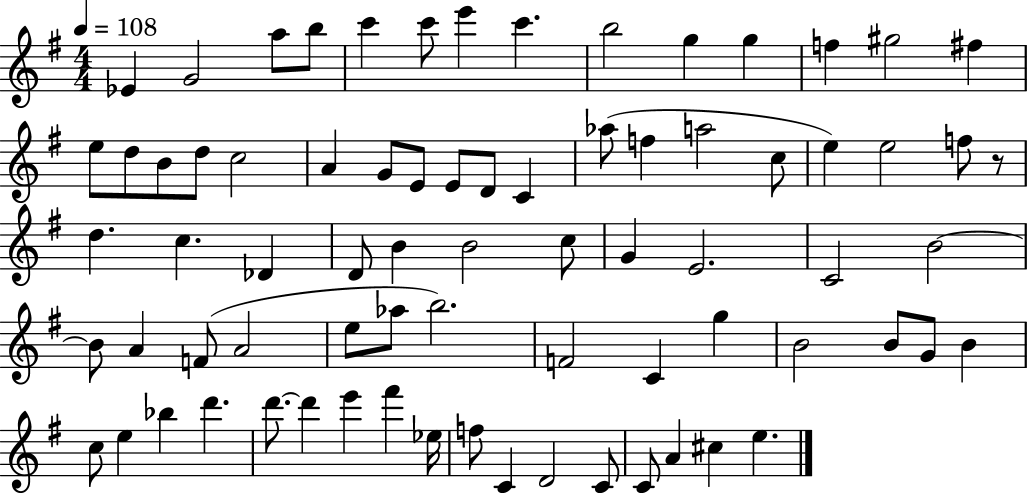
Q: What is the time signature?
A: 4/4